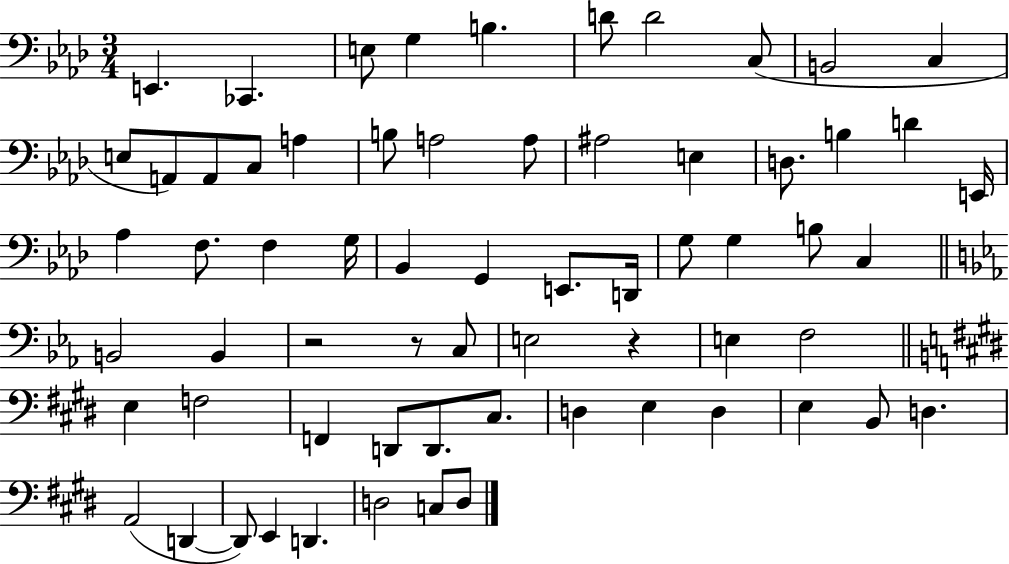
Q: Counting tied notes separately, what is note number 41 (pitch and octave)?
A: E3